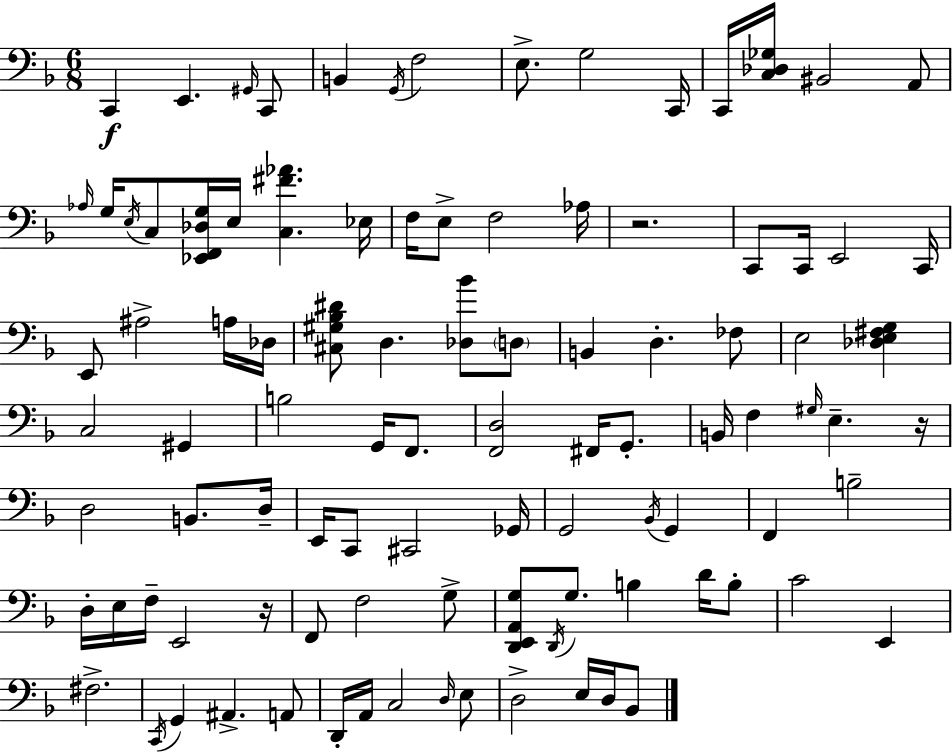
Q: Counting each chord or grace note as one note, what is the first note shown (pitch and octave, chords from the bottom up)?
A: C2